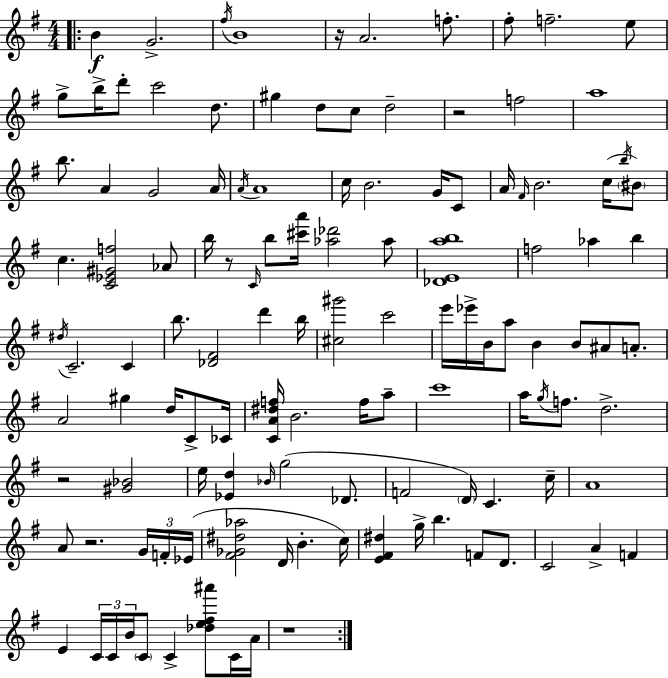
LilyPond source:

{
  \clef treble
  \numericTimeSignature
  \time 4/4
  \key e \minor
  \repeat volta 2 { \bar ".|:" b'4\f g'2.-> | \acciaccatura { fis''16 } b'1 | r16 a'2. f''8.-. | fis''8-. f''2.-- e''8 | \break g''8-> b''16-> d'''8-. c'''2 d''8. | gis''4 d''8 c''8 d''2-- | r2 f''2 | a''1 | \break b''8. a'4 g'2 a'16 | \acciaccatura { a'16 } a'1 | c''16 b'2. g'16 c'8 | a'16 \grace { fis'16 } b'2. c''16( \acciaccatura { b''16 } \parenthesize bis'8) | \break c''4. <c' ees' gis' f''>2 aes'8 | b''16 r8 \grace { c'16 } b''8 <cis''' a'''>16 <aes'' des'''>2 aes''8 | <des' e' a'' b''>1 | f''2 aes''4 b''4 | \break \acciaccatura { dis''16 } c'2.-- c'4 | b''8. <des' fis'>2 d'''4 b''16 | <cis'' gis'''>2 c'''2 | e'''16 ees'''16-> b'16 a''8 b'4 b'8 ais'8 a'8.-. | \break a'2 gis''4 d''16 c'8-> ces'16 | <c' a' dis'' f''>16 b'2. f''16 a''8-- | c'''1 | a''16 \acciaccatura { g''16 } f''8. d''2.-> | \break r2 <gis' bes'>2 | e''16 <ees' d''>4 \grace { bes'16 } g''2( des'8. | f'2 \parenthesize d'16) c'4. c''16-- | a'1 | \break a'8 r2. \tuplet 3/2 { g'16 f'16-. ees'16( } | <fis' ges' dis'' aes''>2 d'16 b'4.-. c''16) | <e' fis' dis''>4 g''16-> b''4. f'8 d'8. | c'2 a'4-> f'4 | \break e'4 \tuplet 3/2 { c'16 c'16 b'16 } \parenthesize c'8 c'4-> <des'' e'' fis'' ais'''>8 c'16 a'16 | r1 | }
}